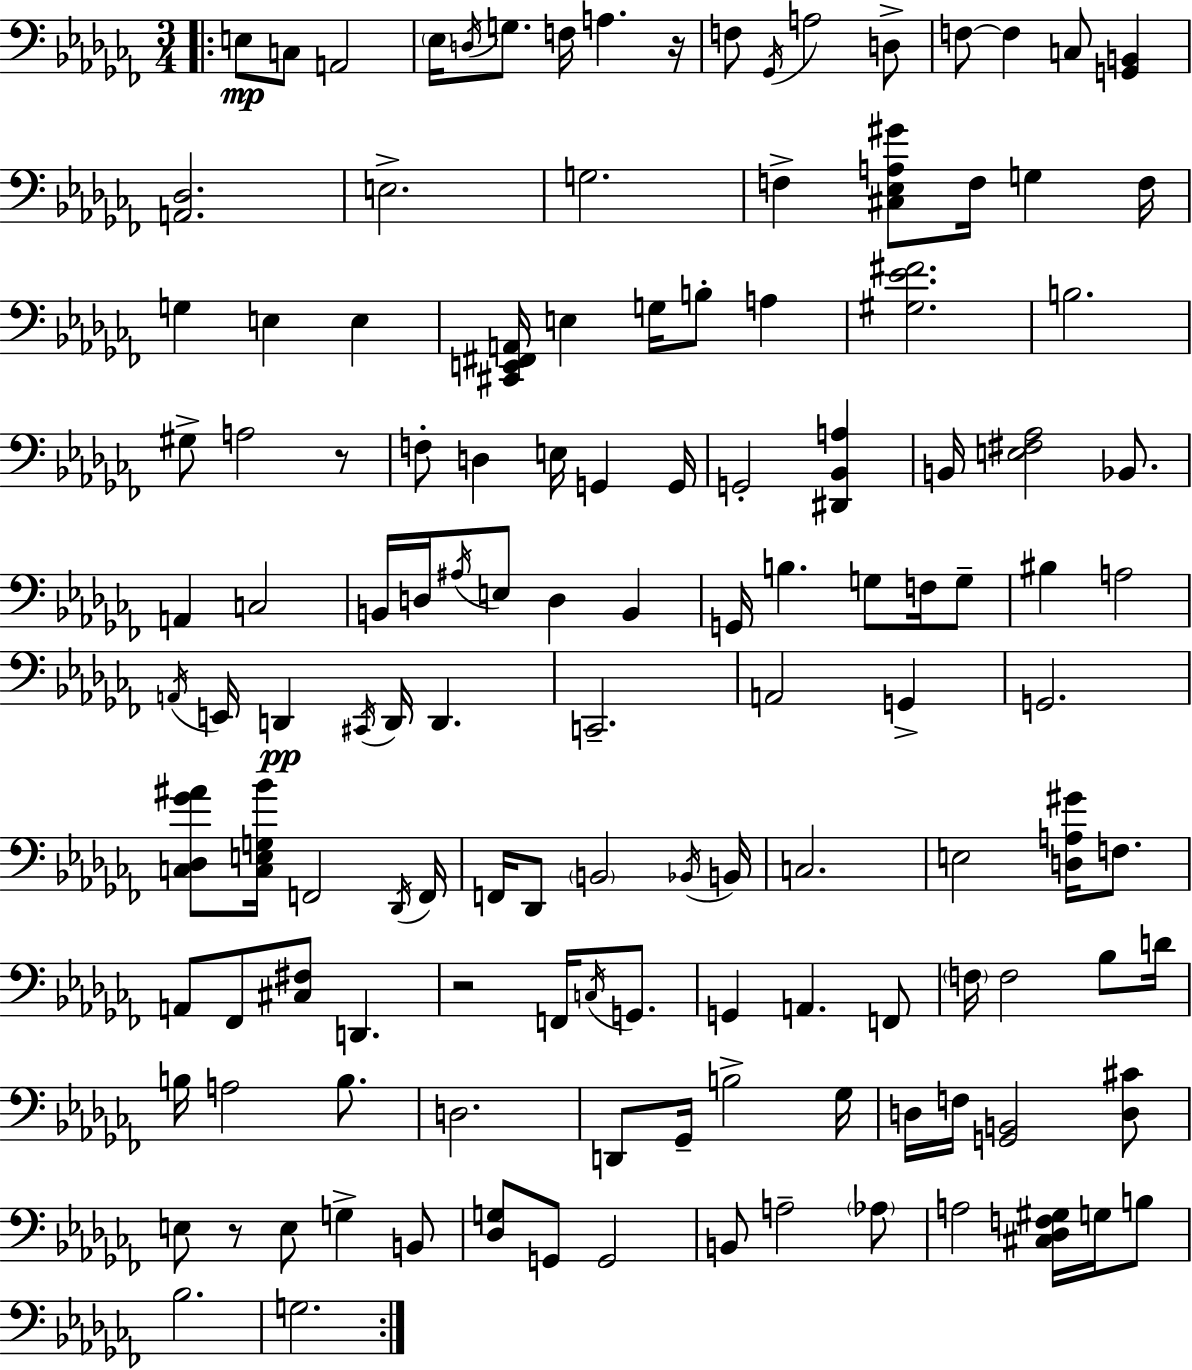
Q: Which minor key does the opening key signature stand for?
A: Ab minor